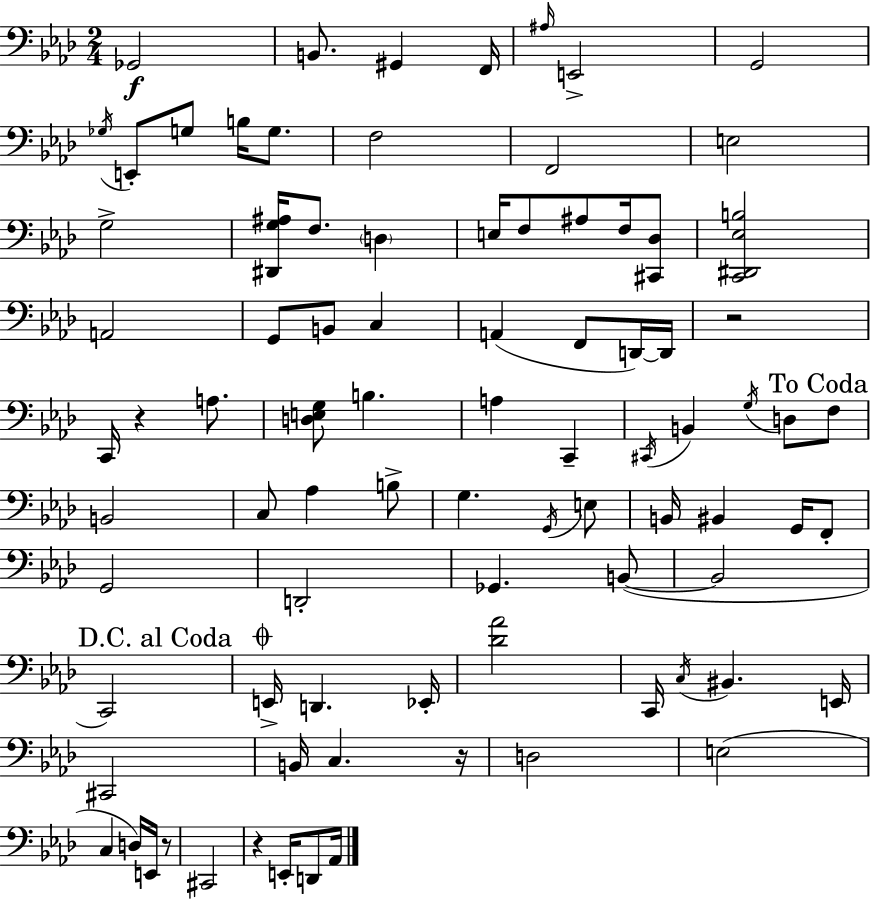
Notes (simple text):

Gb2/h B2/e. G#2/q F2/s {A#3/s} E2/h G2/h {Gb3/s} E2/e G3/e B3/s G3/e. F3/h F2/h E3/h G3/h [D#2,G3,A#3]/s F3/e. D3/q E3/s F3/e A#3/e F3/s [C#2,Db3]/e [C2,D#2,Eb3,B3]/h A2/h G2/e B2/e C3/q A2/q F2/e D2/s D2/s R/h C2/s R/q A3/e. [D3,E3,G3]/e B3/q. A3/q C2/q {C#2/s} B2/q {G3/s} D3/e F3/e B2/h C3/e Ab3/q B3/e G3/q. {G2/s} E3/e B2/s B#2/q G2/s F2/e G2/h D2/h Gb2/q. B2/e B2/h C2/h E2/s D2/q. Eb2/s [Db4,Ab4]/h C2/s {C3/s} B#2/q. E2/s C#2/h B2/s C3/q. R/s D3/h E3/h C3/q D3/s E2/s R/e C#2/h R/q E2/s D2/e Ab2/s